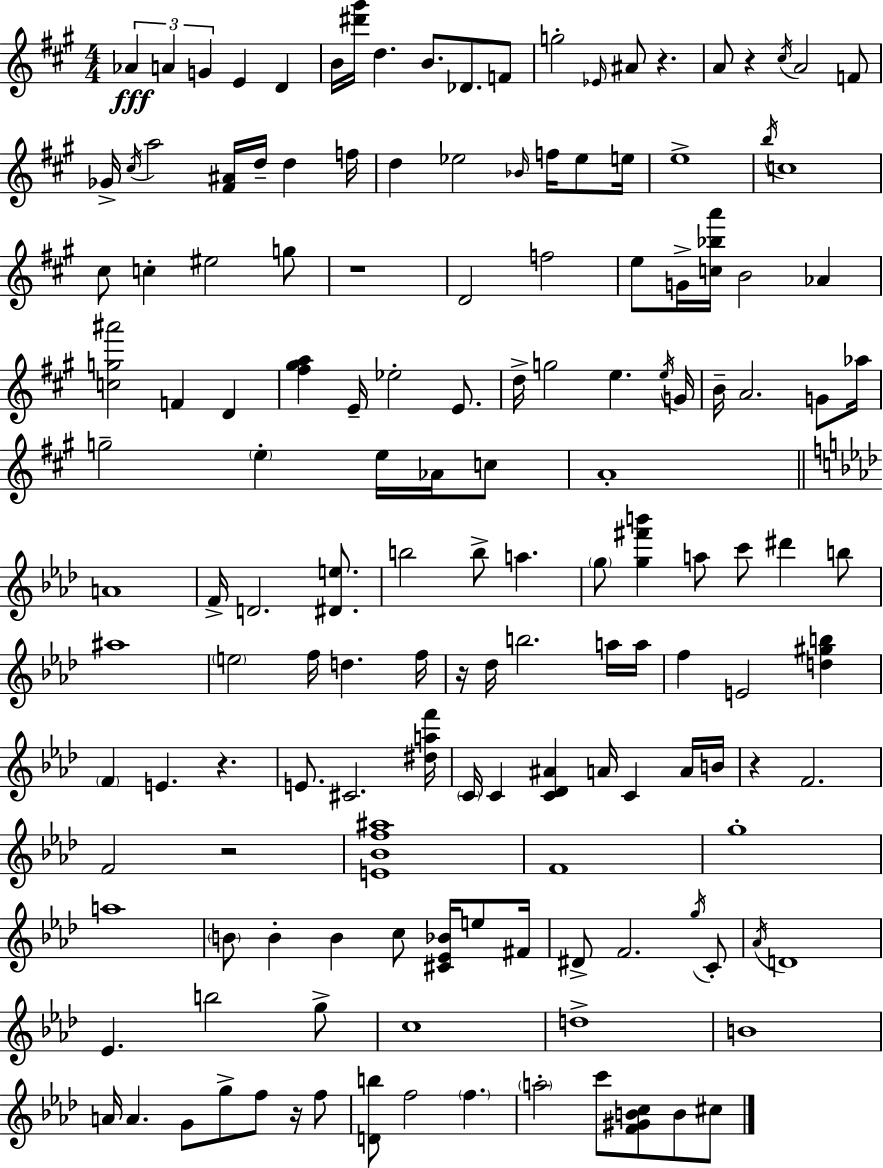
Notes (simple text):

3(Ab4/q A4/q G4/q) E4/q D4/q B4/s [D#6,G#6]/s D5/q. B4/e. Db4/e. F4/e G5/h {Eb4/s} A#4/e R/q. A4/e R/q {C#5/s} A4/h F4/e Gb4/s {C#5/s} A5/h [F#4,A#4]/s D5/s D5/q F5/s D5/q Eb5/h {Bb4/s} F5/s Eb5/e E5/s E5/w {B5/s} C5/w C#5/e C5/q E#5/h G5/e R/w D4/h F5/h E5/e G4/s [C5,Bb5,A6]/s B4/h Ab4/q [C5,G5,A#6]/h F4/q D4/q [F#5,G#5,A5]/q E4/s Eb5/h E4/e. D5/s G5/h E5/q. {E5/s} G4/s B4/s A4/h. G4/e Ab5/s G5/h E5/q E5/s Ab4/s C5/e A4/w A4/w F4/s D4/h. [D#4,E5]/e. B5/h B5/e A5/q. G5/e [G5,F#6,B6]/q A5/e C6/e D#6/q B5/e A#5/w E5/h F5/s D5/q. F5/s R/s Db5/s B5/h. A5/s A5/s F5/q E4/h [D5,G#5,B5]/q F4/q E4/q. R/q. E4/e. C#4/h. [D#5,A5,F6]/s C4/s C4/q [C4,Db4,A#4]/q A4/s C4/q A4/s B4/s R/q F4/h. F4/h R/h [E4,Bb4,F5,A#5]/w F4/w G5/w A5/w B4/e B4/q B4/q C5/e [C#4,Eb4,Bb4]/s E5/e F#4/s D#4/e F4/h. {G5/s} C4/e {Ab4/s} D4/w Eb4/q. B5/h G5/e C5/w D5/w B4/w A4/s A4/q. G4/e G5/e F5/e R/s F5/e [D4,B5]/e F5/h F5/q. A5/h C6/e [F4,G#4,B4,C5]/e B4/e C#5/e